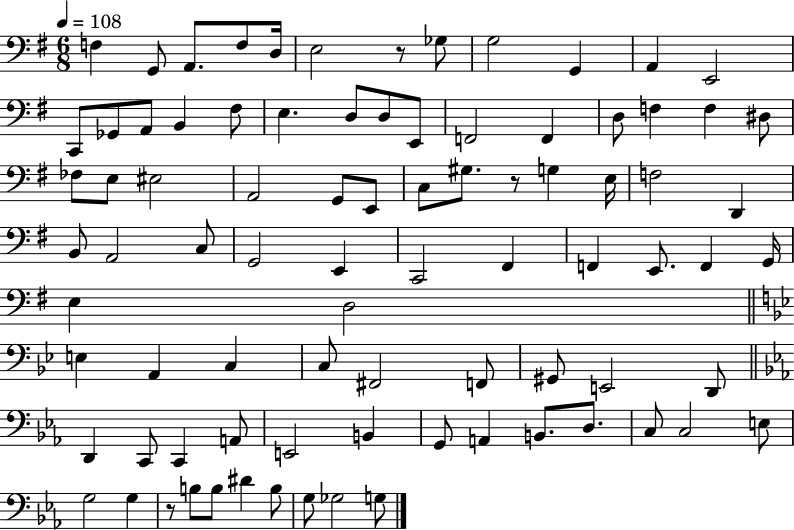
F3/q G2/e A2/e. F3/e D3/s E3/h R/e Gb3/e G3/h G2/q A2/q E2/h C2/e Gb2/e A2/e B2/q F#3/e E3/q. D3/e D3/e E2/e F2/h F2/q D3/e F3/q F3/q D#3/e Fb3/e E3/e E#3/h A2/h G2/e E2/e C3/e G#3/e. R/e G3/q E3/s F3/h D2/q B2/e A2/h C3/e G2/h E2/q C2/h F#2/q F2/q E2/e. F2/q G2/s E3/q D3/h E3/q A2/q C3/q C3/e F#2/h F2/e G#2/e E2/h D2/e D2/q C2/e C2/q A2/e E2/h B2/q G2/e A2/q B2/e. D3/e. C3/e C3/h E3/e G3/h G3/q R/e B3/e B3/e D#4/q B3/e G3/e Gb3/h G3/e